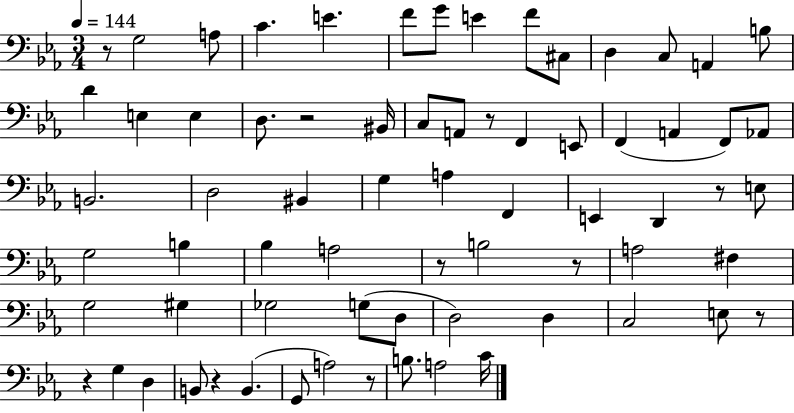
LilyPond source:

{
  \clef bass
  \numericTimeSignature
  \time 3/4
  \key ees \major
  \tempo 4 = 144
  r8 g2 a8 | c'4. e'4. | f'8 g'8 e'4 f'8 cis8 | d4 c8 a,4 b8 | \break d'4 e4 e4 | d8. r2 bis,16 | c8 a,8 r8 f,4 e,8 | f,4( a,4 f,8) aes,8 | \break b,2. | d2 bis,4 | g4 a4 f,4 | e,4 d,4 r8 e8 | \break g2 b4 | bes4 a2 | r8 b2 r8 | a2 fis4 | \break g2 gis4 | ges2 g8( d8 | d2) d4 | c2 e8 r8 | \break r4 g4 d4 | b,8 r4 b,4.( | g,8 a2) r8 | b8. a2 c'16 | \break \bar "|."
}